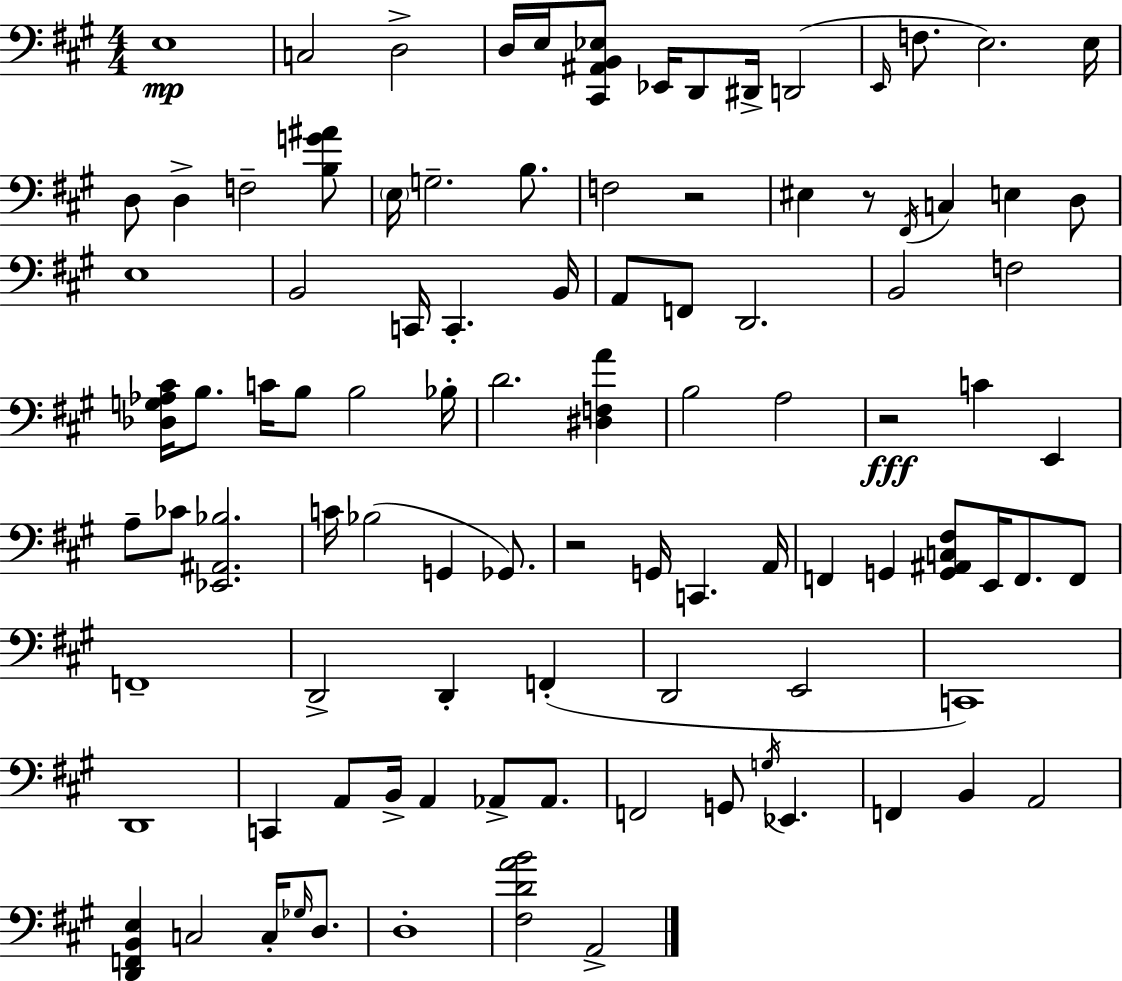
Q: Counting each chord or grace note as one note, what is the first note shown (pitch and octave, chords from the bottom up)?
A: E3